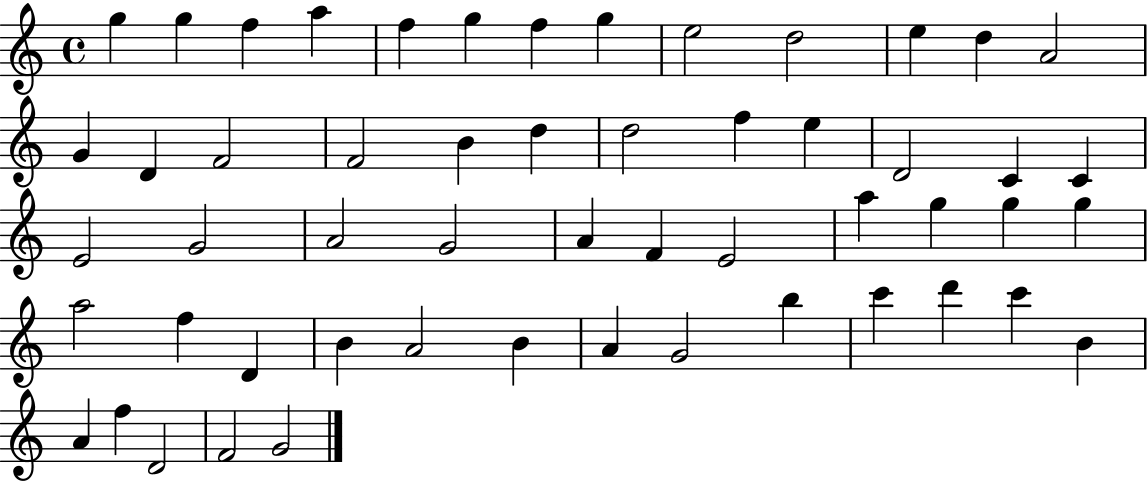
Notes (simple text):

G5/q G5/q F5/q A5/q F5/q G5/q F5/q G5/q E5/h D5/h E5/q D5/q A4/h G4/q D4/q F4/h F4/h B4/q D5/q D5/h F5/q E5/q D4/h C4/q C4/q E4/h G4/h A4/h G4/h A4/q F4/q E4/h A5/q G5/q G5/q G5/q A5/h F5/q D4/q B4/q A4/h B4/q A4/q G4/h B5/q C6/q D6/q C6/q B4/q A4/q F5/q D4/h F4/h G4/h